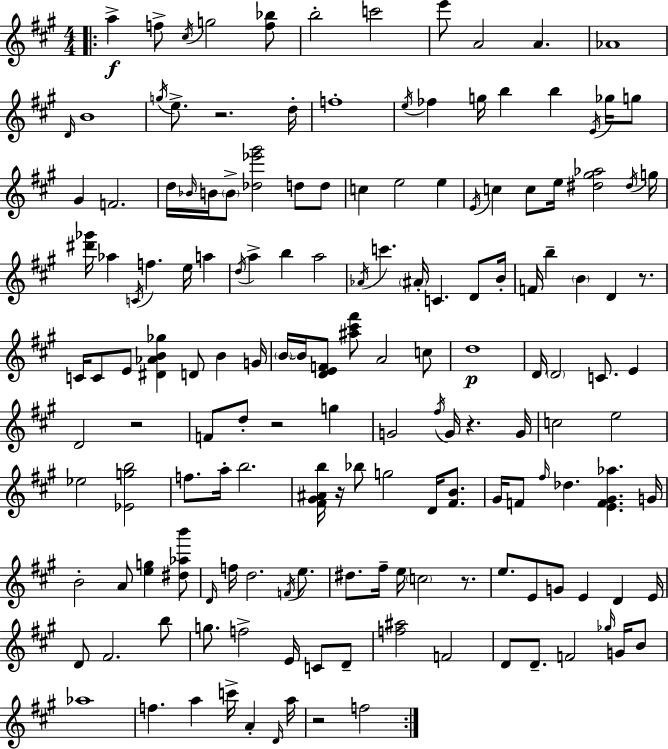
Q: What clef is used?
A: treble